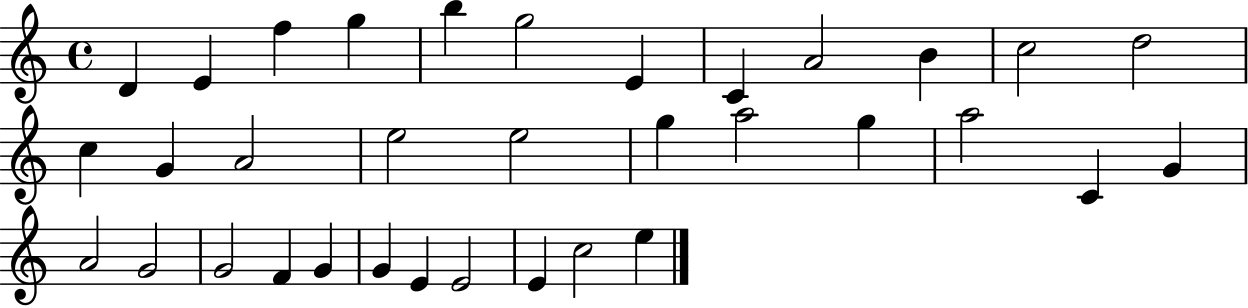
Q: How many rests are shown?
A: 0